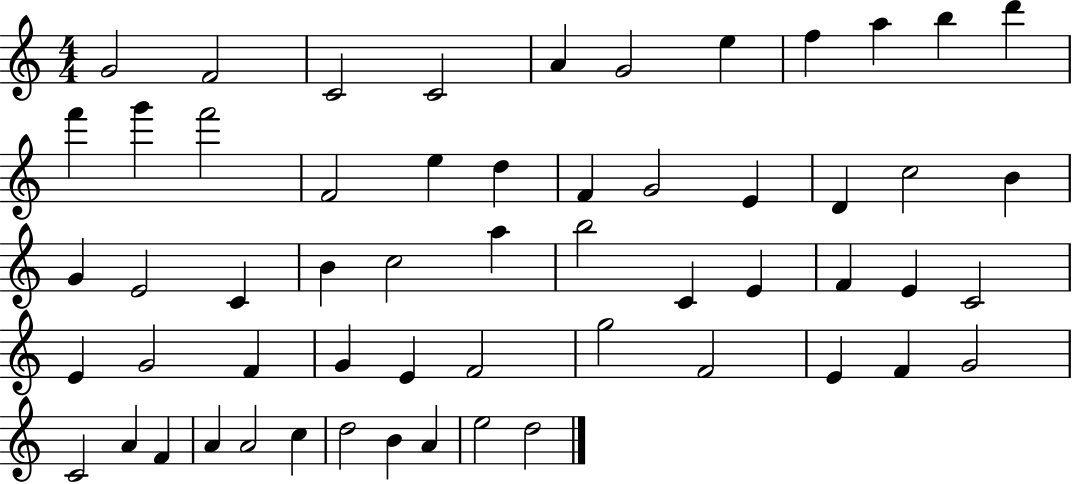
{
  \clef treble
  \numericTimeSignature
  \time 4/4
  \key c \major
  g'2 f'2 | c'2 c'2 | a'4 g'2 e''4 | f''4 a''4 b''4 d'''4 | \break f'''4 g'''4 f'''2 | f'2 e''4 d''4 | f'4 g'2 e'4 | d'4 c''2 b'4 | \break g'4 e'2 c'4 | b'4 c''2 a''4 | b''2 c'4 e'4 | f'4 e'4 c'2 | \break e'4 g'2 f'4 | g'4 e'4 f'2 | g''2 f'2 | e'4 f'4 g'2 | \break c'2 a'4 f'4 | a'4 a'2 c''4 | d''2 b'4 a'4 | e''2 d''2 | \break \bar "|."
}